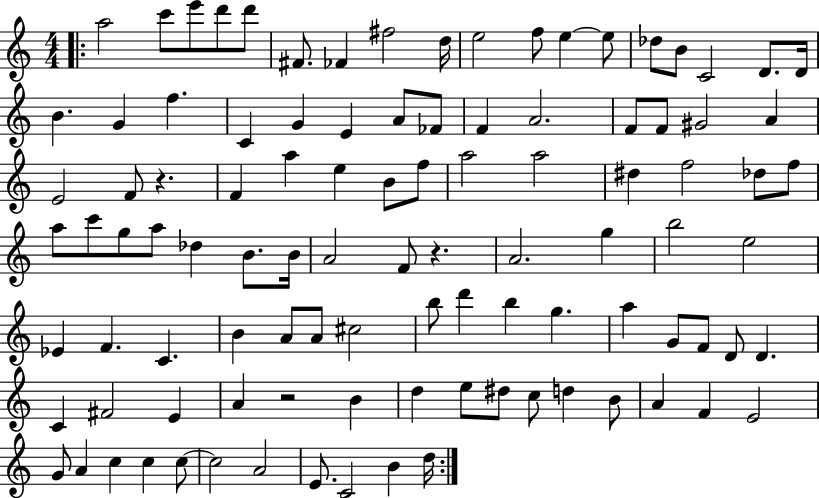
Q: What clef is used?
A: treble